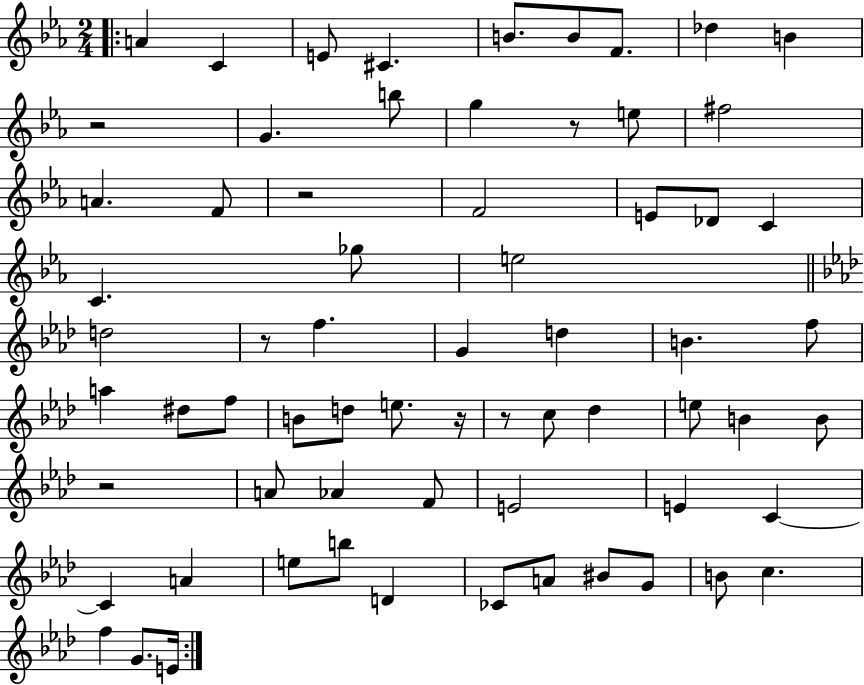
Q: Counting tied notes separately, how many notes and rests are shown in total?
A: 67